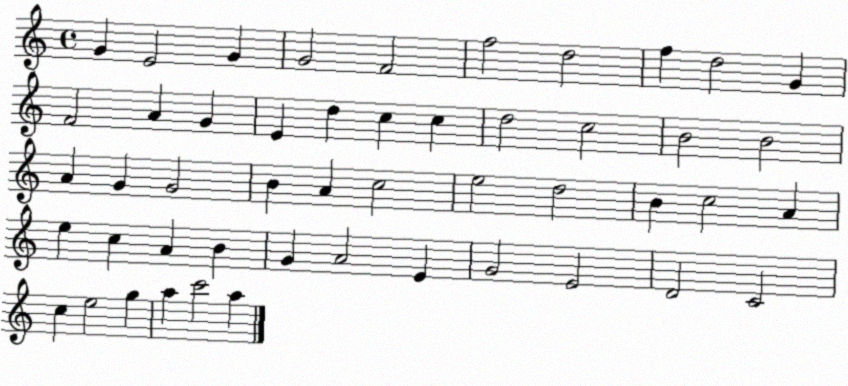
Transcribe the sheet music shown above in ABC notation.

X:1
T:
M:C
L:1/8
K:C
G2 E4 G2 | G4 F4 | f4 d4 | f2 d4 G2 |
F4 A2 G2 | E2 d2 c2 c2 | d4 c4 | B4 B4 |
A2 G2 G4 | B2 A2 c4 | e4 d4 | B2 c4 A2 |
e2 c2 A2 B2 | G2 A4 E2 | G4 E4 | D4 C4 |
c2 e4 g2 | a2 c'4 a2 |]